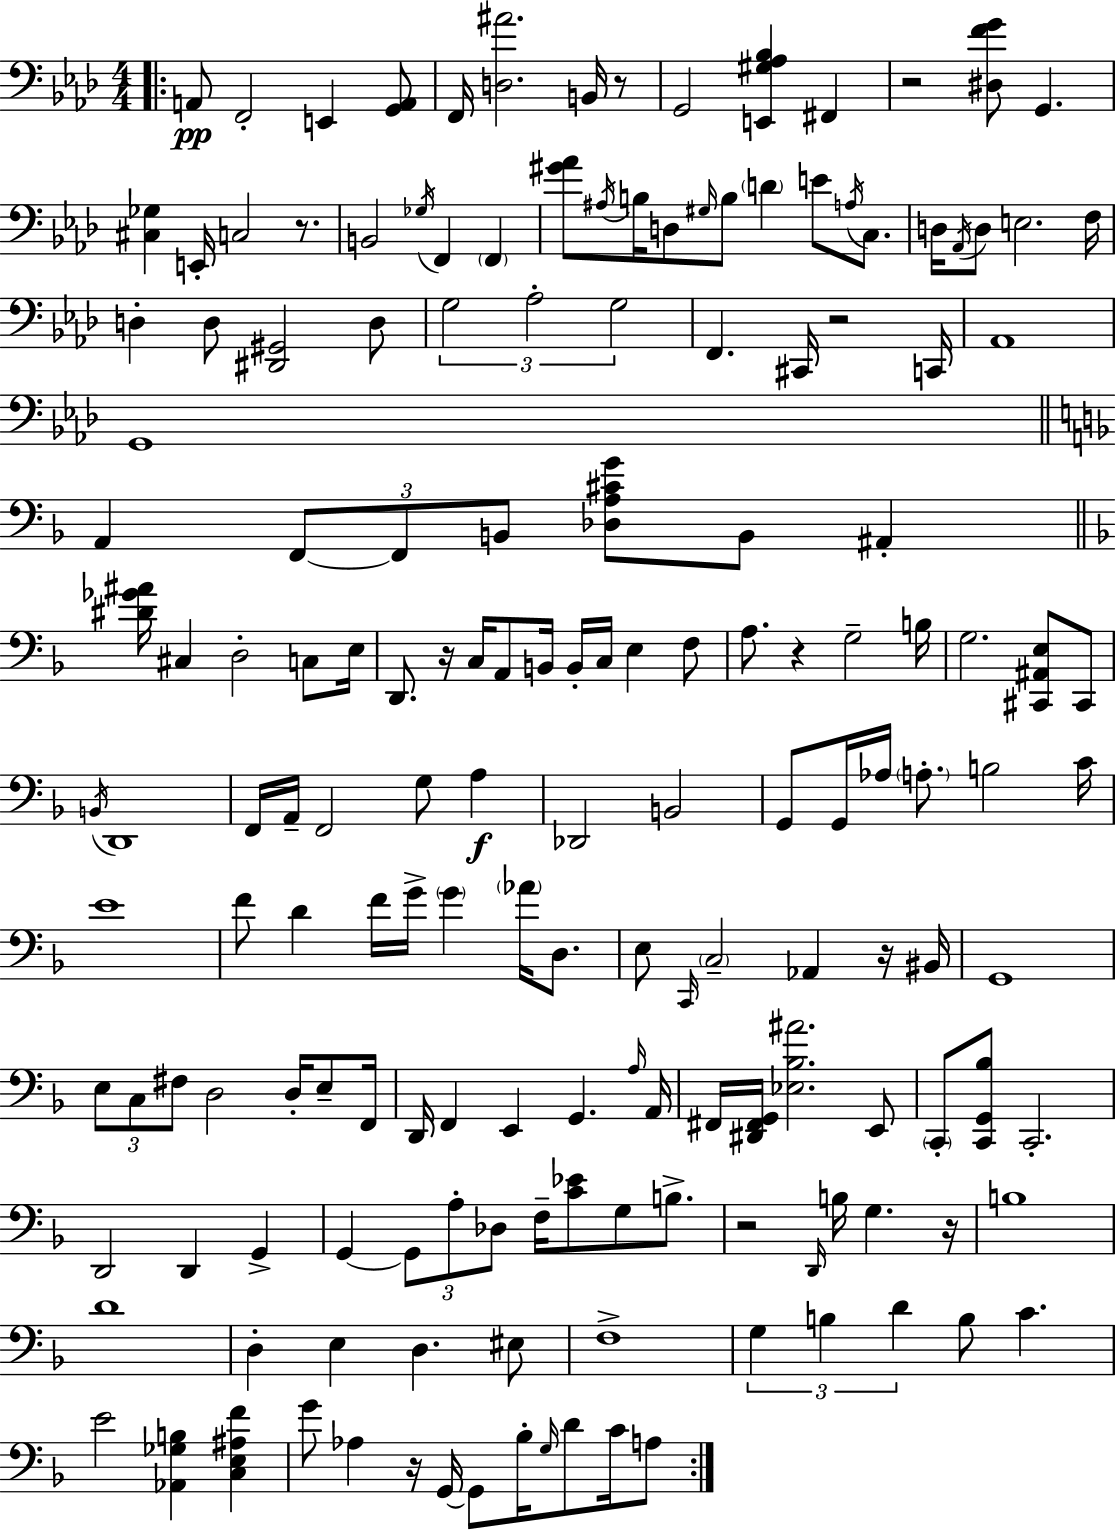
{
  \clef bass
  \numericTimeSignature
  \time 4/4
  \key f \minor
  \repeat volta 2 { \bar ".|:" a,8\pp f,2-. e,4 <g, a,>8 | f,16 <d ais'>2. b,16 r8 | g,2 <e, gis aes bes>4 fis,4 | r2 <dis f' g'>8 g,4. | \break <cis ges>4 e,16-. c2 r8. | b,2 \acciaccatura { ges16 } f,4 \parenthesize f,4 | <gis' aes'>8 \acciaccatura { ais16 } b16 d8 \grace { gis16 } b8 \parenthesize d'4 e'8 \acciaccatura { a16 } c8. | d16 \acciaccatura { aes,16 } d8 e2. f16 | \break d4-. d8 <dis, gis,>2 d8 | \tuplet 3/2 { g2 aes2-. g2 } | f,4. cis,16 r2 c,16 | aes,1 | \break g,1 | \bar "||" \break \key f \major a,4 \tuplet 3/2 { f,8~ f,8 b,8 } <des a cis' g'>8 b,8 ais,4-. | \bar "||" \break \key f \major <dis' ges' ais'>16 cis4 d2-. c8 e16 | d,8. r16 c16 a,8 b,16 b,16-. c16 e4 f8 | a8. r4 g2-- b16 | g2. <cis, ais, e>8 cis,8 | \break \acciaccatura { b,16 } d,1 | f,16 a,16-- f,2 g8 a4\f | des,2 b,2 | g,8 g,16 aes16 \parenthesize a8.-. b2 c'16 | \break e'1 | f'8 d'4 f'16 g'16-> \parenthesize g'4 \parenthesize aes'16 d8. | e8 \grace { c,16 } \parenthesize c2-- aes,4 r16 bis,16 | g,1 | \break \tuplet 3/2 { e8 c8 fis8 } d2 d16-. e8-- f,16 | d,16 f,4 e,4 g,4. \grace { a16 } a,16 | fis,16 <dis, fis, g,>16 <ees bes ais'>2. e,8 | \parenthesize c,8-. <c, g, bes>8 c,2.-. | \break d,2 d,4 g,4-> | g,4~ \tuplet 3/2 { g,8 a8-. des8 } f16-- <c' ees'>8 g8 b8.-> | r2 \grace { d,16 } b16 g4. r16 | b1 | \break d'1 | d4-. e4 d4. eis8 | f1-> | \tuplet 3/2 { g4 b4 d'4 } b8 c'4. | \break e'2 <aes, ges b>4 <c e ais f'>4 | g'8 aes4 r16 g,16~ g,8 bes16-. \grace { g16 } d'8 c'16 a8 | }
}